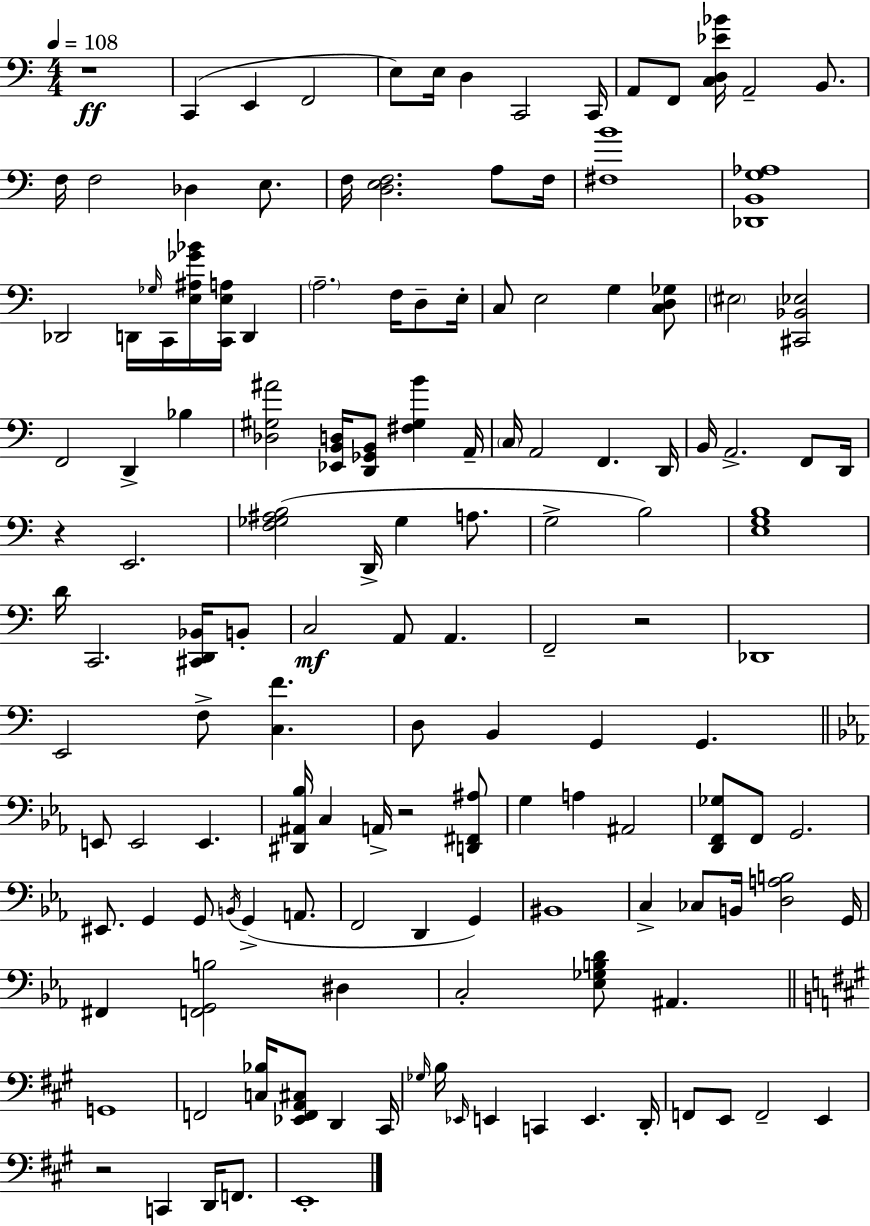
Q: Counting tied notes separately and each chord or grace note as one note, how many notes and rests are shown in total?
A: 140